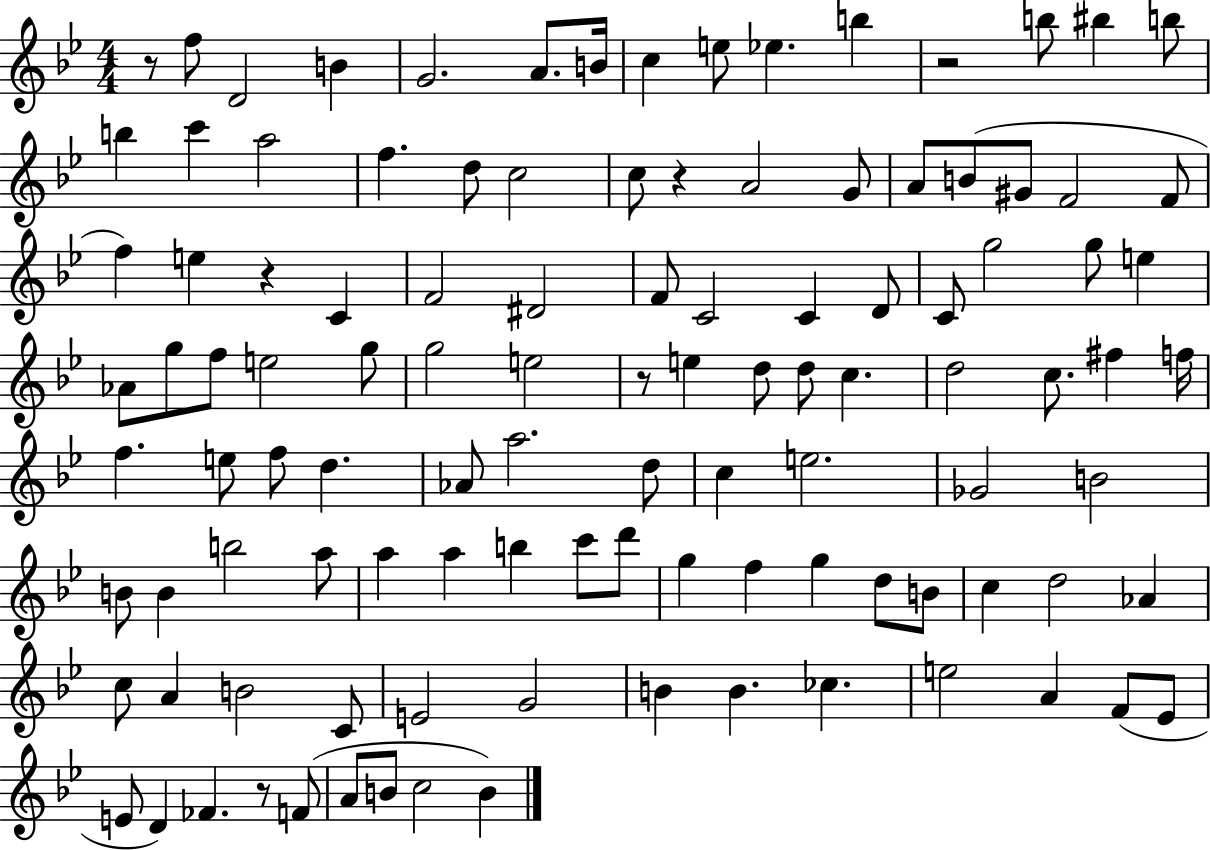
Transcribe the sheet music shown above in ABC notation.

X:1
T:
M:4/4
L:1/8
K:Bb
z f D4 =B2 | G6 A3/2 =B/2 | c2 =e _e3 =b2 | z4 =b ^b2 =b |
=b2 c'2 a4 | f3 d c4 | c z2 A4 G | A (=B ^G F4 F |
f2) =e2 z2 C2 | F4 ^D4 | F C4 C2 D | C g4 g =e2 |
_A g f =e4 g | g4 =e4 | z =e2 d d c3 | d4 c3/2 ^f2 =f/2 |
f3 =e f d3 | _A =a6 d | c2 =e6 | _G4 =B4 |
=B =B2 =b4 a | a2 a2 =b2 c' d' | g2 f2 g2 d =B | c2 d4 _A2 |
c A2 =B4 C | =E4 G4 | =B2 =B3 _c3 | =e4 A2 (F _E |
=E D2) _F3 z (=F | A =B c4 =B2) |]